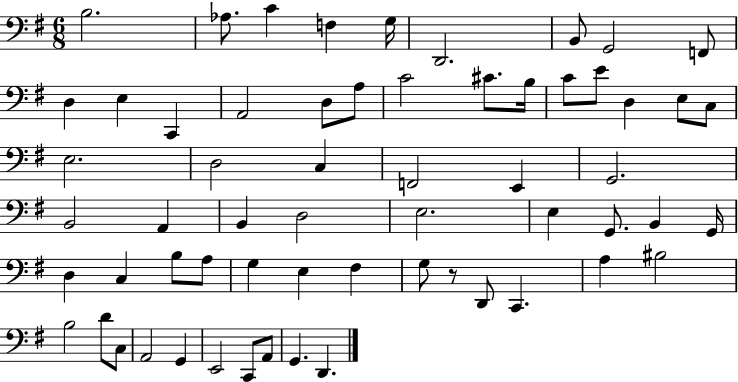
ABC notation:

X:1
T:
M:6/8
L:1/8
K:G clef=bass
B,6 | _A,3/2 C2 =F,2 G,/2 | D,,6 | B,, G,,4 =F,, |
D,2 E,2 C,,2 | A,,4 D, A, | C4 ^C3/2 B,/2 | C E D,2 E, C, |
E,6 | D,4 C,2 | =F,,4 E,,2 | G,,6 |
B,,4 A,,2 | B,,2 D,4 | E,6 | E,2 G,,3/2 B,,2 G,,/2 |
D,2 C,2 B, A, | G,2 E,2 F,2 | G, z D,, C,,3 | A,2 ^B,4 |
B,4 D C, | A,,4 G,,2 | E,,4 C,, A,, | G,,3 D,,3 |]